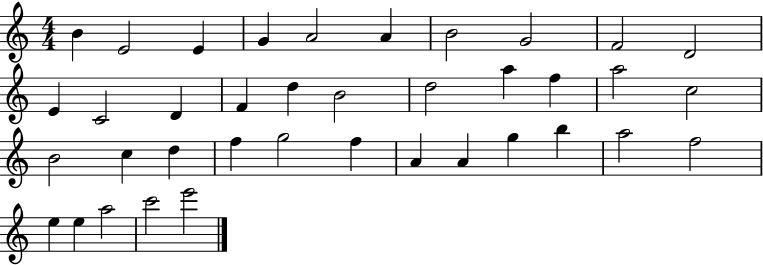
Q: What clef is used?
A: treble